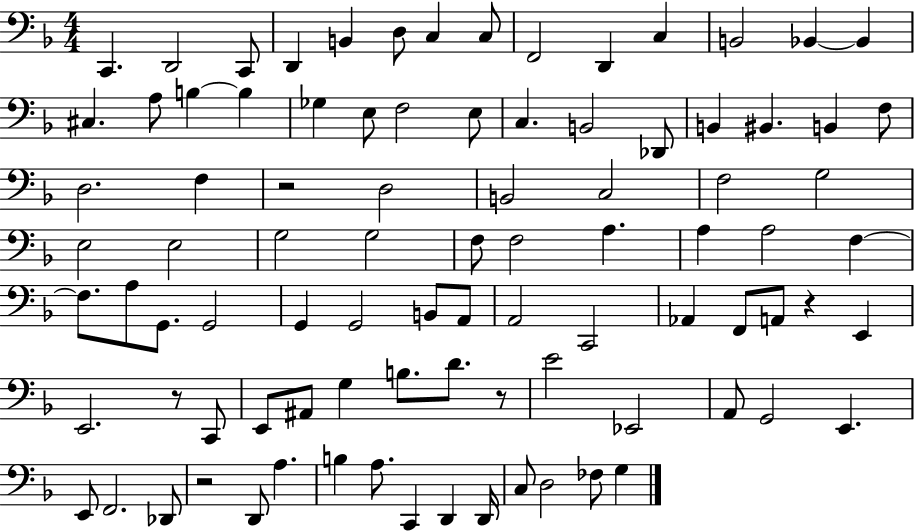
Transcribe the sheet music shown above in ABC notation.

X:1
T:
M:4/4
L:1/8
K:F clef=bass
C,,3 D,,4 C,, | D,,2 =B,,2 D, C,2 C, | F,,4 D,,2 C,2 | =B,,4 _B,,2- _B,,2 |
^C,3 A, =B,2- =B,2 | _G,2 E, F,4 E, | C,3 =B,,4 _D,, | =B,,2 ^B,,3 =B,,2 F, |
D,6 F,2 | z4 D,4 | =B,,4 C,4 | F,4 G,4 |
E,4 E,4 | G,4 G,4 | F, F,4 A,3 | A,2 A,4 F,2- |
F,3/2 A, G,,3/2 G,,4 | G,,2 G,,4 =B,, A,, | A,,4 C,,4 | _A,,2 F,, =A,, z2 E,,2 |
E,,6 z C,, | E,, ^A,, G,2 =B,3/2 D3/2 z | E4 _E,,4 | A,, G,,4 E,,3 |
E,, F,,6 _D,, | z4 D,, A,3 | =B,2 A,3/2 C,,2 D,,2 D,,/2 | C, D,4 _F, G,2 |]